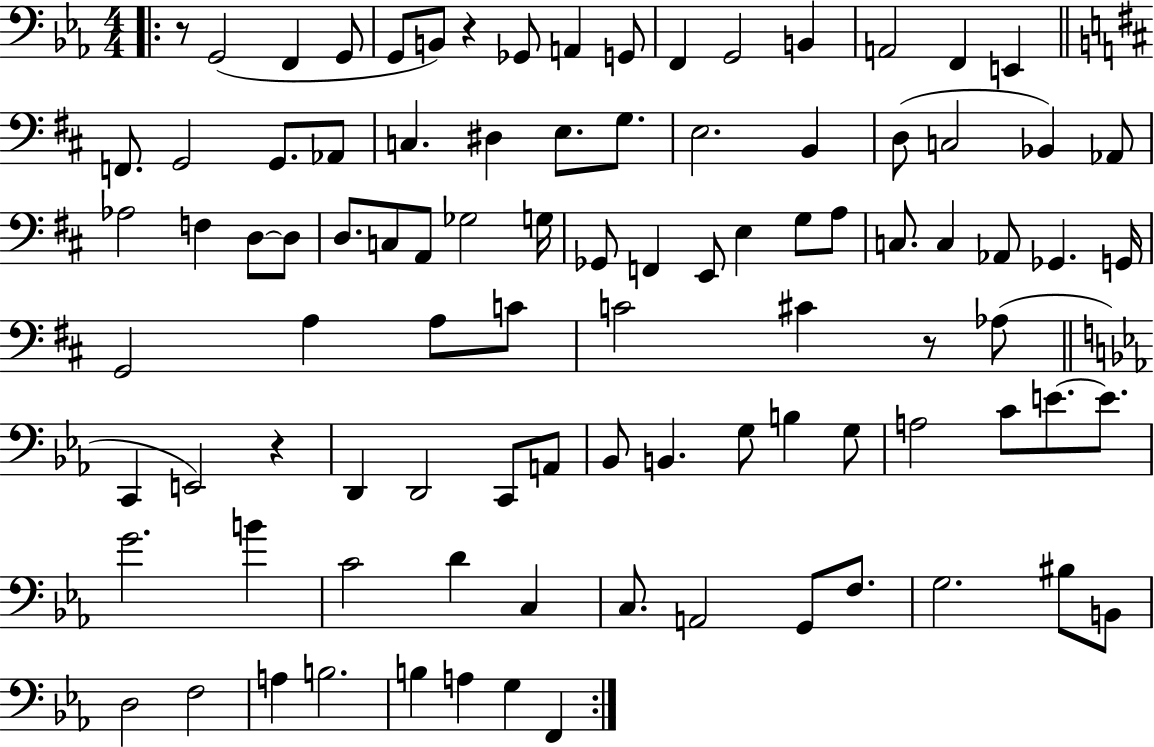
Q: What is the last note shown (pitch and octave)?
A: F2